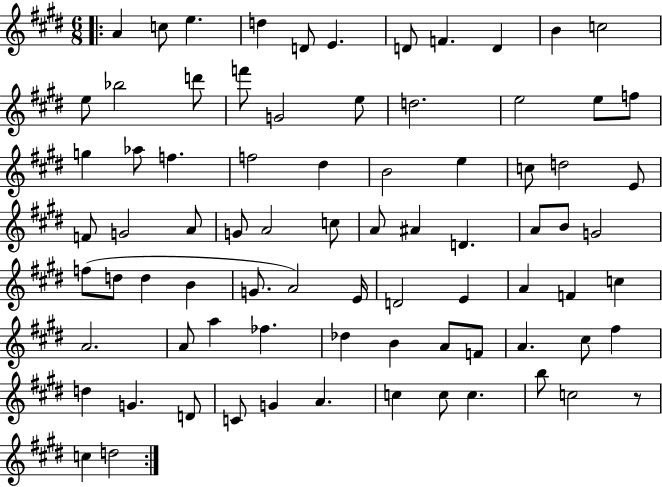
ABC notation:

X:1
T:
M:6/8
L:1/8
K:E
|: A2 =c e3 | =d2 =D E3 | =D =F3 =D2 | B2 =c4 |
e _b4 =d' | =f' =G4 e | =d6 | e4 e =f |
=g2 _a =f3 | =f4 d2 | B4 e2 | =c =d4 E |
=F =G4 A | =G A4 =c | A ^A2 =D3 | A B =G4 |
(=f =d =d2 B2 | =G3/2 A4) E/2 | =D4 E2 | A2 =F2 =c2 |
A6 | A a2 _f3 | _d2 B2 A =F | A3 c f2 |
=d2 =G3 =D | =C =G2 A3 | =c2 =c =c3 | b =c4 z |
=c2 =d4 :|